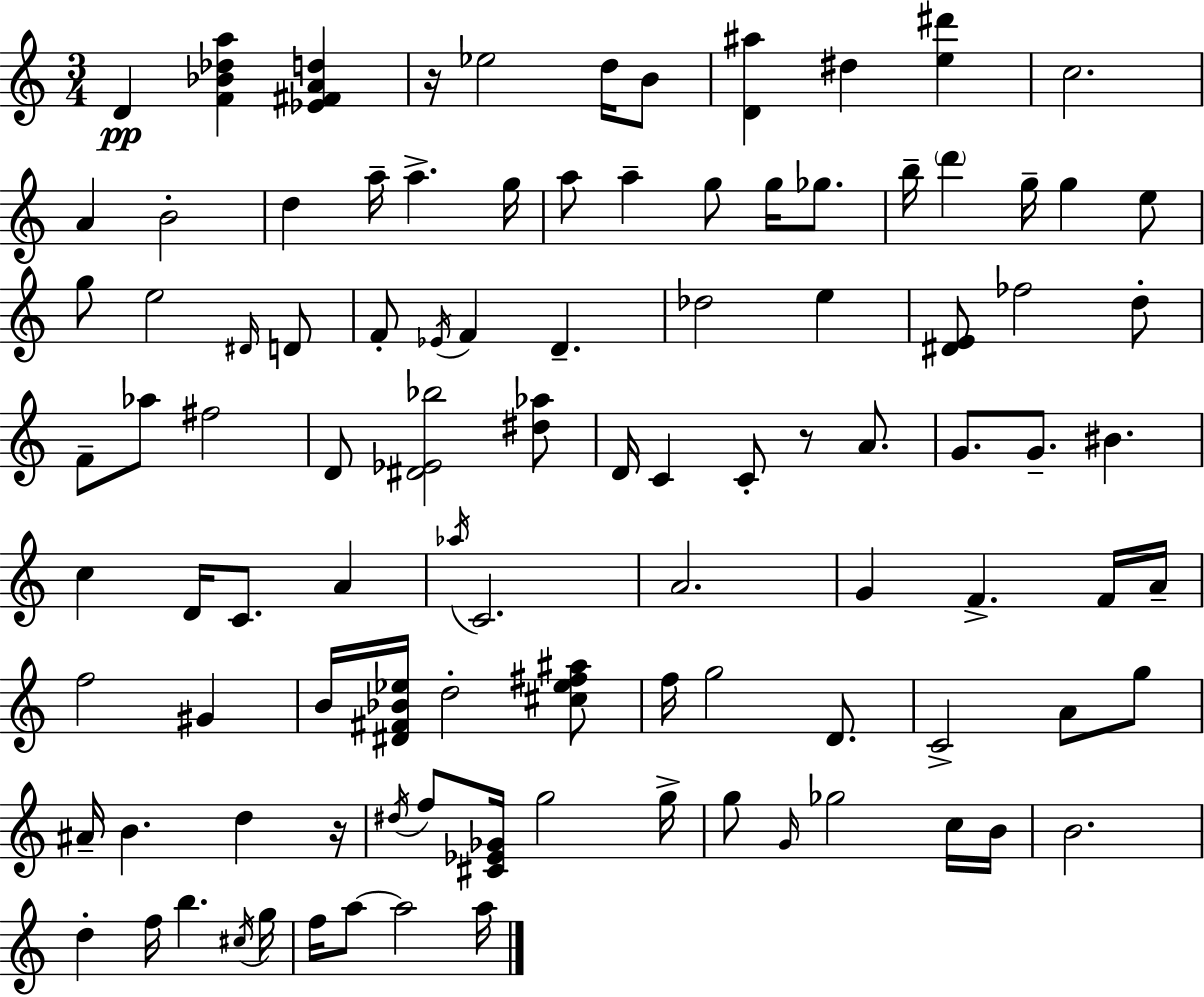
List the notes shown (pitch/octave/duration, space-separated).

D4/q [F4,Bb4,Db5,A5]/q [Eb4,F#4,A4,D5]/q R/s Eb5/h D5/s B4/e [D4,A#5]/q D#5/q [E5,D#6]/q C5/h. A4/q B4/h D5/q A5/s A5/q. G5/s A5/e A5/q G5/e G5/s Gb5/e. B5/s D6/q G5/s G5/q E5/e G5/e E5/h {D#4/s} D4/e F4/e {Eb4/s} F4/q D4/q. Db5/h E5/q [D#4,E4]/e Fb5/h D5/e F4/e Ab5/e F#5/h D4/e [D#4,Eb4,Bb5]/h [D#5,Ab5]/e D4/s C4/q C4/e R/e A4/e. G4/e. G4/e. B#4/q. C5/q D4/s C4/e. A4/q {Ab5/s} C4/h. A4/h. G4/q F4/q. F4/s A4/s F5/h G#4/q B4/s [D#4,F#4,Bb4,Eb5]/s D5/h [C#5,Eb5,F#5,A#5]/e F5/s G5/h D4/e. C4/h A4/e G5/e A#4/s B4/q. D5/q R/s {D#5/s} F5/e [C#4,Eb4,Gb4]/s G5/h G5/s G5/e {G4/s} Gb5/h C5/s B4/s B4/h. D5/q F5/s B5/q. {C#5/s} G5/s F5/s A5/e A5/h A5/s